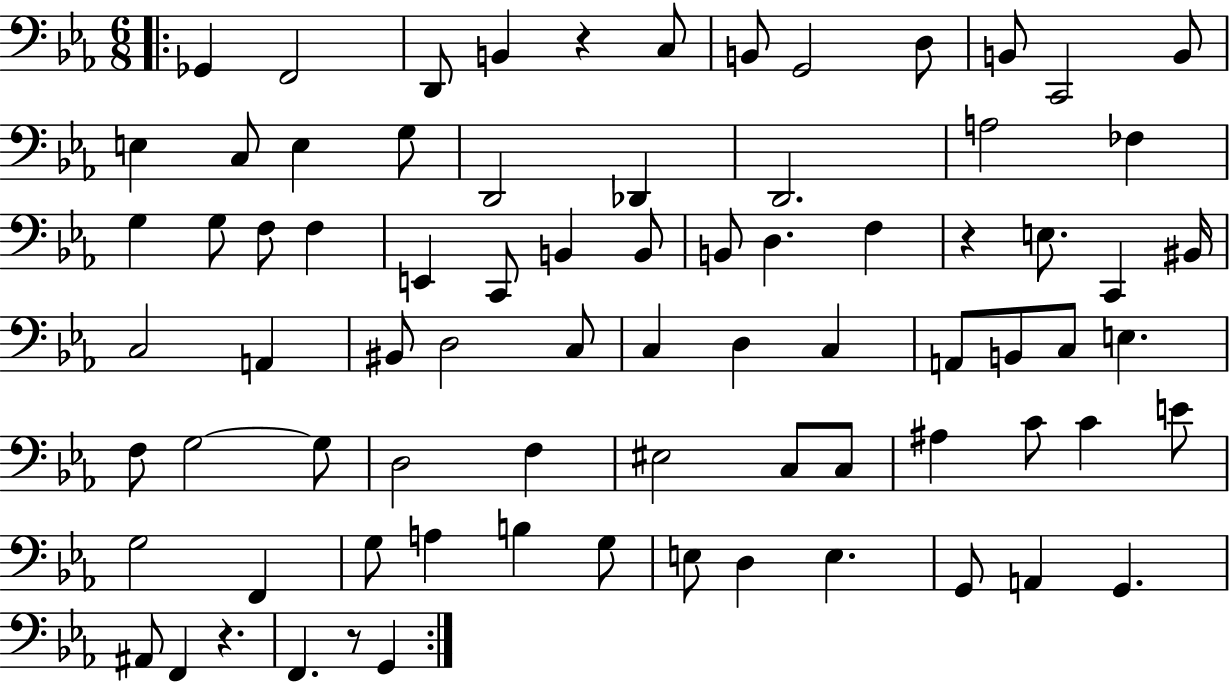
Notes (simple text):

Gb2/q F2/h D2/e B2/q R/q C3/e B2/e G2/h D3/e B2/e C2/h B2/e E3/q C3/e E3/q G3/e D2/h Db2/q D2/h. A3/h Fb3/q G3/q G3/e F3/e F3/q E2/q C2/e B2/q B2/e B2/e D3/q. F3/q R/q E3/e. C2/q B#2/s C3/h A2/q B#2/e D3/h C3/e C3/q D3/q C3/q A2/e B2/e C3/e E3/q. F3/e G3/h G3/e D3/h F3/q E#3/h C3/e C3/e A#3/q C4/e C4/q E4/e G3/h F2/q G3/e A3/q B3/q G3/e E3/e D3/q E3/q. G2/e A2/q G2/q. A#2/e F2/q R/q. F2/q. R/e G2/q